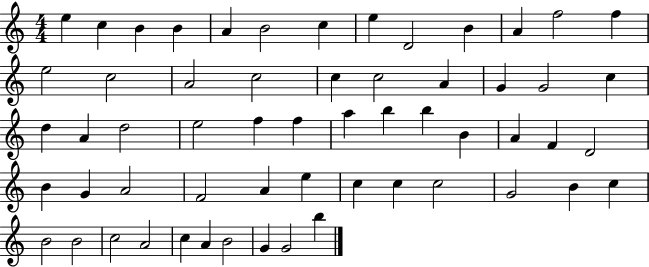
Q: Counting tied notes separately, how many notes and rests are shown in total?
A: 58